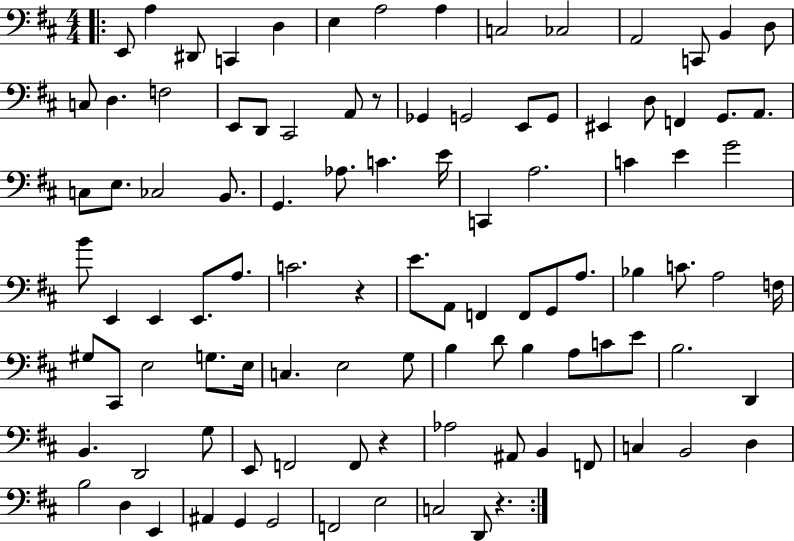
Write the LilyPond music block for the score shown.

{
  \clef bass
  \numericTimeSignature
  \time 4/4
  \key d \major
  \repeat volta 2 { \bar ".|:" e,8 a4 dis,8 c,4 d4 | e4 a2 a4 | c2 ces2 | a,2 c,8 b,4 d8 | \break c8 d4. f2 | e,8 d,8 cis,2 a,8 r8 | ges,4 g,2 e,8 g,8 | eis,4 d8 f,4 g,8. a,8. | \break c8 e8. ces2 b,8. | g,4. aes8. c'4. e'16 | c,4 a2. | c'4 e'4 g'2 | \break b'8 e,4 e,4 e,8. a8. | c'2. r4 | e'8. a,8 f,4 f,8 g,8 a8. | bes4 c'8. a2 f16 | \break gis8 cis,8 e2 g8. e16 | c4. e2 g8 | b4 d'8 b4 a8 c'8 e'8 | b2. d,4 | \break b,4. d,2 g8 | e,8 f,2 f,8 r4 | aes2 ais,8 b,4 f,8 | c4 b,2 d4 | \break b2 d4 e,4 | ais,4 g,4 g,2 | f,2 e2 | c2 d,8 r4. | \break }
}